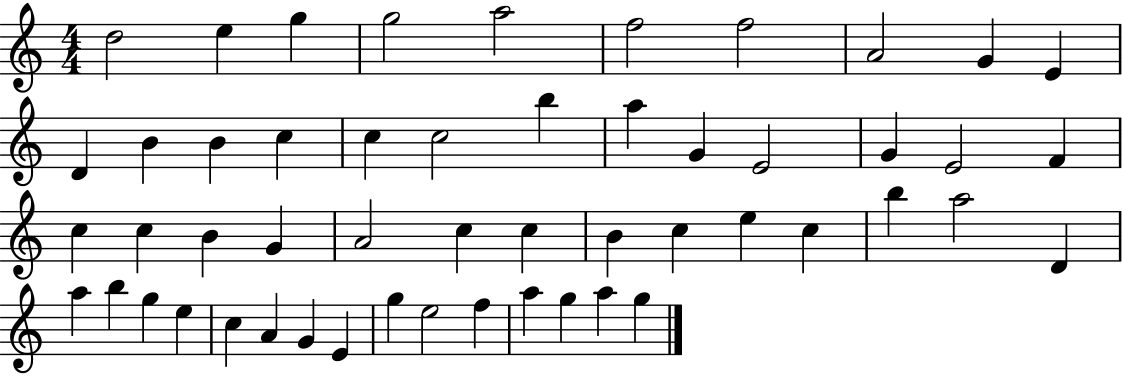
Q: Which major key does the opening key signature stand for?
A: C major